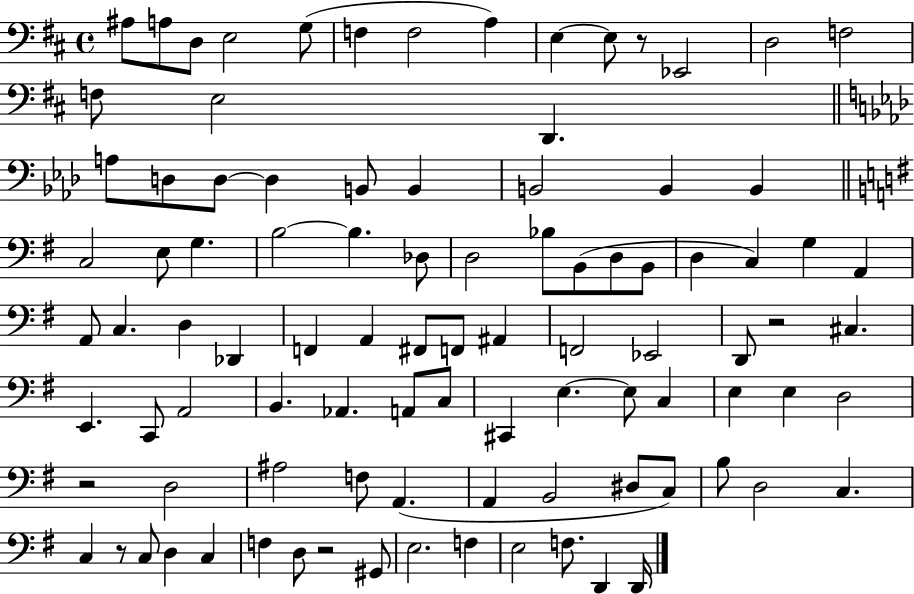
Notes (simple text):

A#3/e A3/e D3/e E3/h G3/e F3/q F3/h A3/q E3/q E3/e R/e Eb2/h D3/h F3/h F3/e E3/h D2/q. A3/e D3/e D3/e D3/q B2/e B2/q B2/h B2/q B2/q C3/h E3/e G3/q. B3/h B3/q. Db3/e D3/h Bb3/e B2/e D3/e B2/e D3/q C3/q G3/q A2/q A2/e C3/q. D3/q Db2/q F2/q A2/q F#2/e F2/e A#2/q F2/h Eb2/h D2/e R/h C#3/q. E2/q. C2/e A2/h B2/q. Ab2/q. A2/e C3/e C#2/q E3/q. E3/e C3/q E3/q E3/q D3/h R/h D3/h A#3/h F3/e A2/q. A2/q B2/h D#3/e C3/e B3/e D3/h C3/q. C3/q R/e C3/e D3/q C3/q F3/q D3/e R/h G#2/e E3/h. F3/q E3/h F3/e. D2/q D2/s